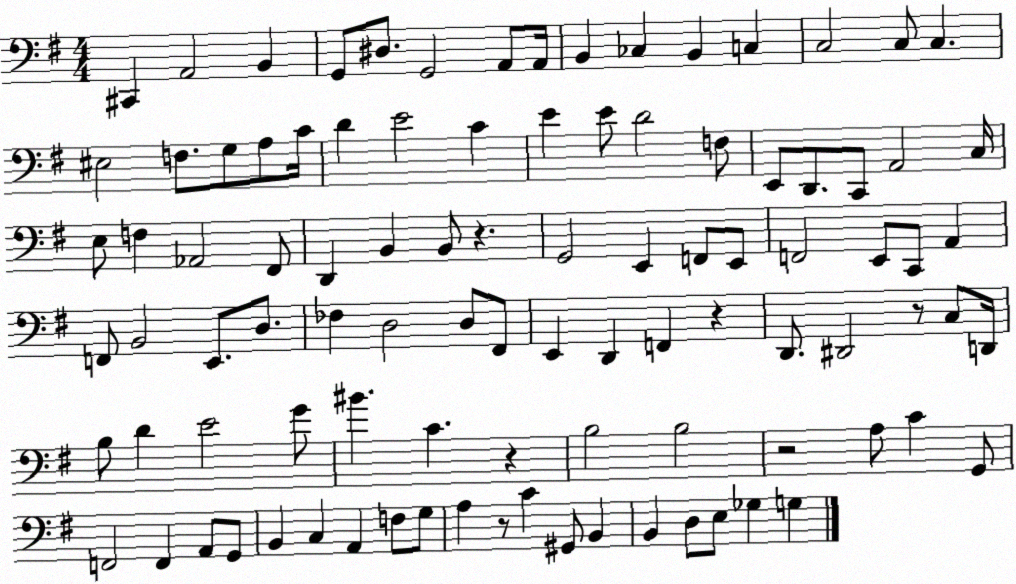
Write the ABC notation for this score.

X:1
T:
M:4/4
L:1/8
K:G clef=bass
^C,,2 A,,4 B,,2 | G,, ^D,3/2 G,,4 A,, A,,/2 | B,,2 _C,2 B,,2 =C,2 | C,4 C, C,3 |
^E,4 =F,3/2 G, A, C/2 | D2 E4 C2 | E2 E D4 =F, | E,, D,,3/2 C,, A,,4 C,/2 |
E, =F,2 _A,,4 ^F,, | D,,2 B,,2 B,, z3 | G,,4 E,,2 =F,, E,, | =F,,4 E,, C,, A,,2 |
=F,, B,,4 E,,3/2 D,3/2 | _F,2 D,4 D, ^F,, | E,,2 D,,2 =F,,2 z2 | D,,3/2 ^D,,4 z C, =D,,/2 |
B, D2 E4 G | ^B3 C3 z2 | B,4 B,4 | z4 A, C2 G,, |
=F,,4 =F,,2 A,, G,, | B,,2 C,2 A,,2 =F, G, | A,2 z C2 ^G,, B,,2 | B,,2 D, E, _G,2 =G,2 |]